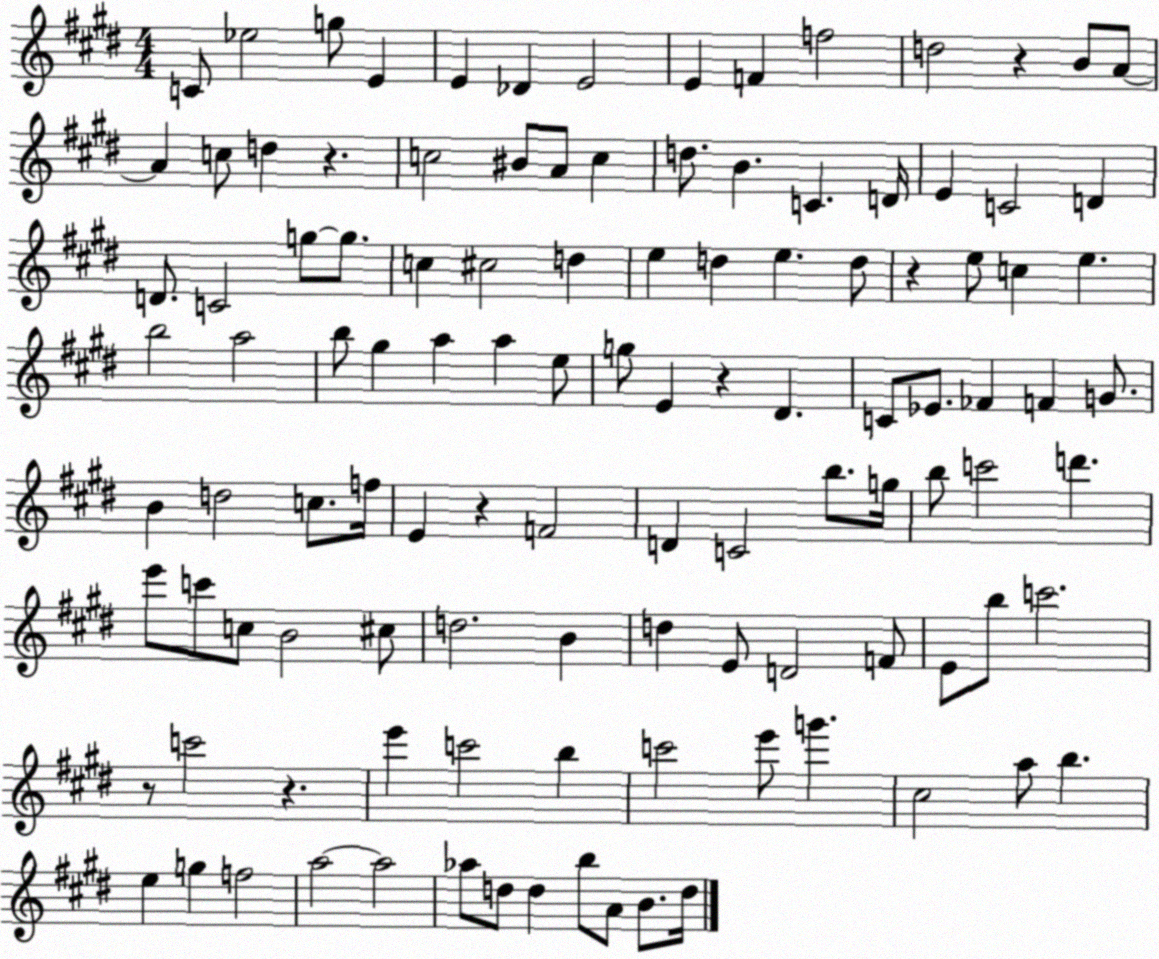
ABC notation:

X:1
T:
M:4/4
L:1/8
K:E
=C _e4 =g =E2 | E2 _D2 E4 | E2 =F2 =f4 | =d4 z2 B A- |
A2 =c =d2 z3 | =c4 ^B A =c2 | =d3/2 B3 =C3 =D/2 | E2 =C4 =D2 |
=D3/2 =C4 =g- =g3/2 | =c2 ^c4 =d2 | e2 =d2 e3 =d | z2 e =c2 e3 |
b4 a4 | b g2 a2 a2 e | =g E2 z2 D3 | =C _E3/2 _F2 =F2 =G3/2 |
B2 =d4 =c3/2 =f/2 | E2 z2 =F4 | =D2 =C4 b3/2 =g/2 | b =c'4 =d'3 |
e' =c' =c B4 ^c | =d6 B2 | =d2 E =D4 =F | E b =c'6 |
z =c'4 z3 | e'2 =c'4 b2 | =c'4 e' =g'3 | c4 a b3 |
e2 =g2 =f4 | a4- a4 | _a =d =d2 b =A B3/2 =d/2 |]